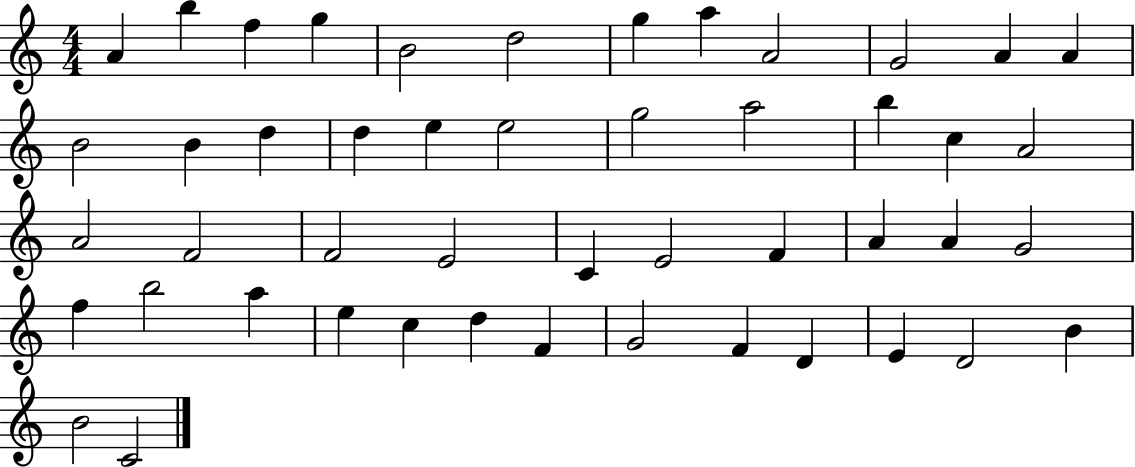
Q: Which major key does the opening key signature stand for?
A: C major